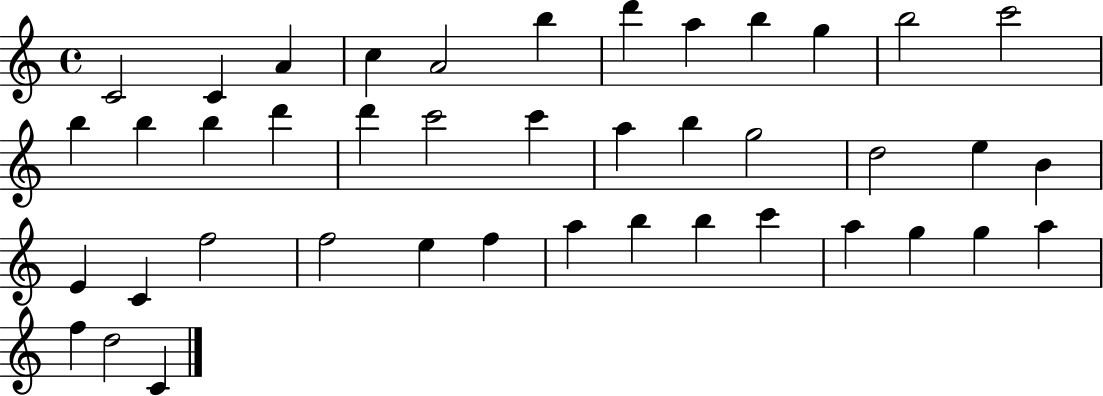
{
  \clef treble
  \time 4/4
  \defaultTimeSignature
  \key c \major
  c'2 c'4 a'4 | c''4 a'2 b''4 | d'''4 a''4 b''4 g''4 | b''2 c'''2 | \break b''4 b''4 b''4 d'''4 | d'''4 c'''2 c'''4 | a''4 b''4 g''2 | d''2 e''4 b'4 | \break e'4 c'4 f''2 | f''2 e''4 f''4 | a''4 b''4 b''4 c'''4 | a''4 g''4 g''4 a''4 | \break f''4 d''2 c'4 | \bar "|."
}